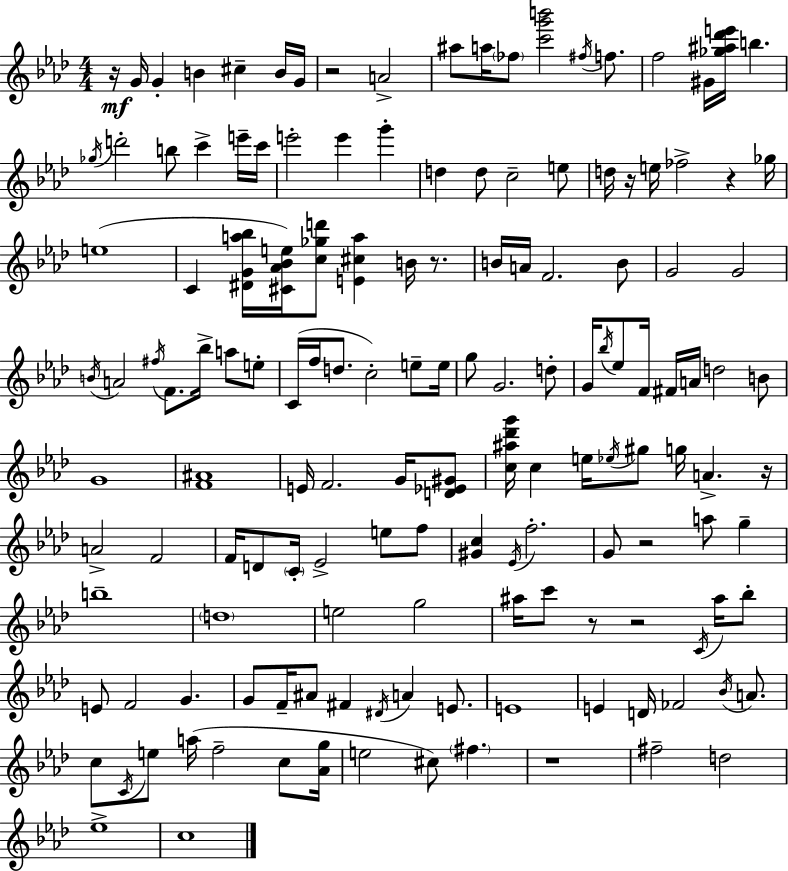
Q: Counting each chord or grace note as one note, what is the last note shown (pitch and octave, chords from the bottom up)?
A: C5